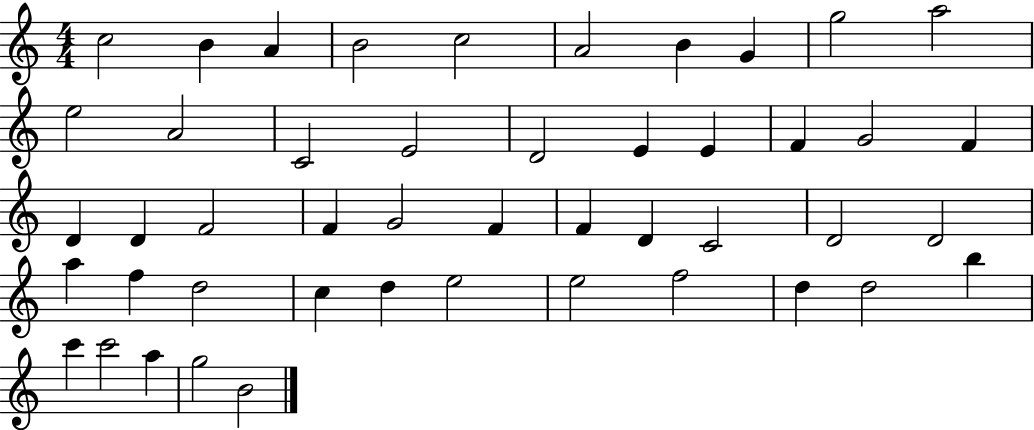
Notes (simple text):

C5/h B4/q A4/q B4/h C5/h A4/h B4/q G4/q G5/h A5/h E5/h A4/h C4/h E4/h D4/h E4/q E4/q F4/q G4/h F4/q D4/q D4/q F4/h F4/q G4/h F4/q F4/q D4/q C4/h D4/h D4/h A5/q F5/q D5/h C5/q D5/q E5/h E5/h F5/h D5/q D5/h B5/q C6/q C6/h A5/q G5/h B4/h